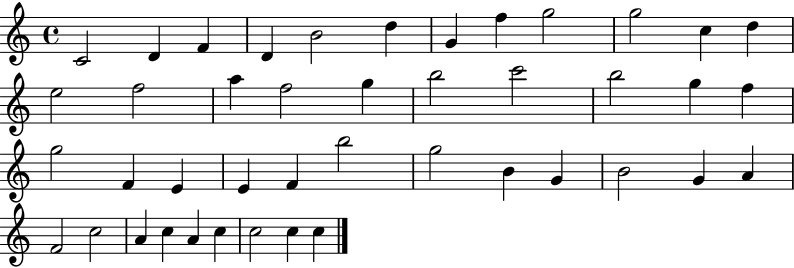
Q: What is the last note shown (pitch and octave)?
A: C5